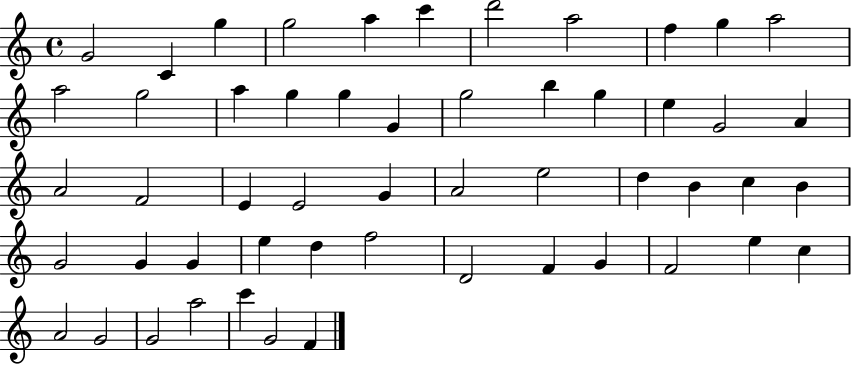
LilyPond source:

{
  \clef treble
  \time 4/4
  \defaultTimeSignature
  \key c \major
  g'2 c'4 g''4 | g''2 a''4 c'''4 | d'''2 a''2 | f''4 g''4 a''2 | \break a''2 g''2 | a''4 g''4 g''4 g'4 | g''2 b''4 g''4 | e''4 g'2 a'4 | \break a'2 f'2 | e'4 e'2 g'4 | a'2 e''2 | d''4 b'4 c''4 b'4 | \break g'2 g'4 g'4 | e''4 d''4 f''2 | d'2 f'4 g'4 | f'2 e''4 c''4 | \break a'2 g'2 | g'2 a''2 | c'''4 g'2 f'4 | \bar "|."
}